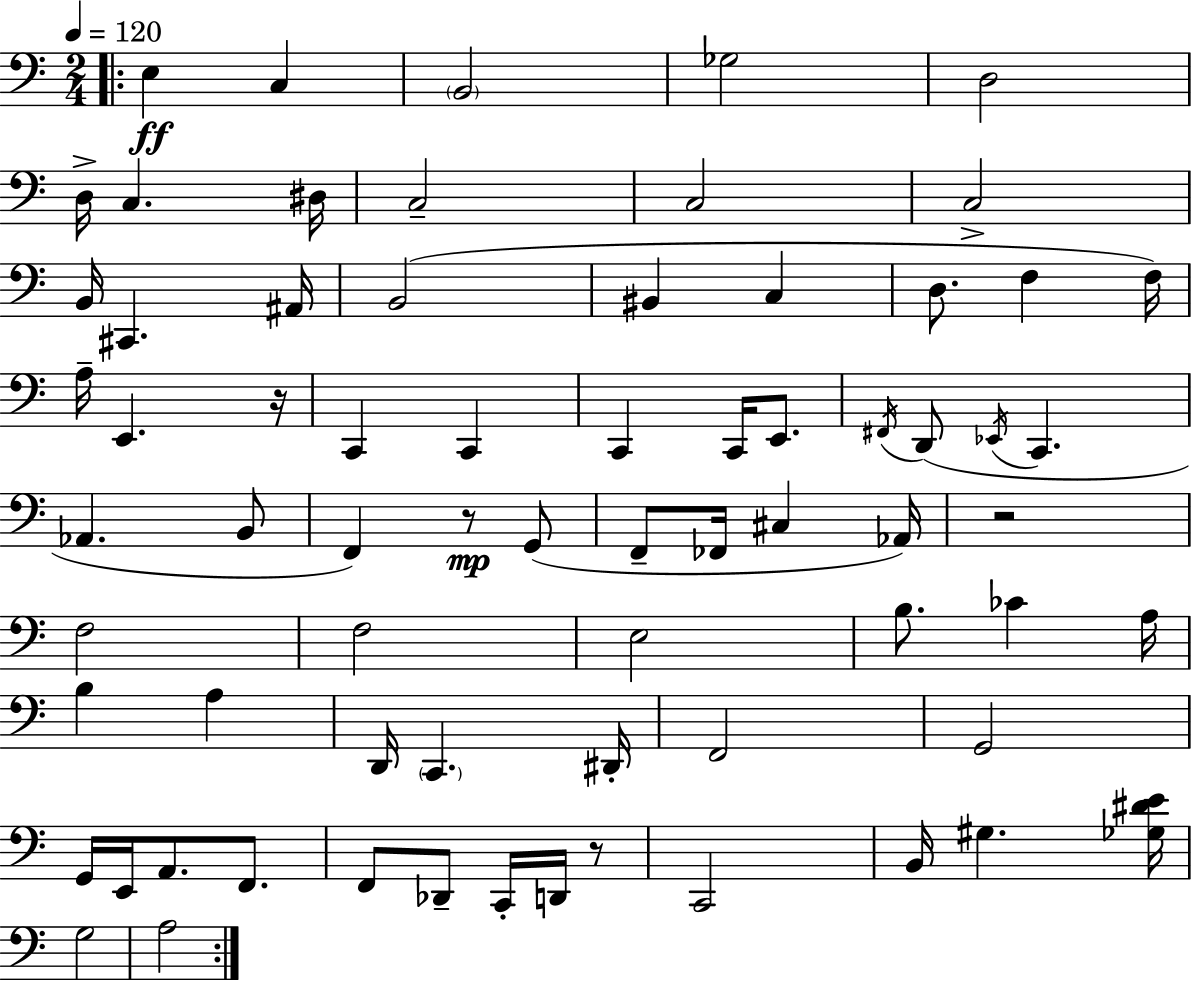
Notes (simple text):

E3/q C3/q B2/h Gb3/h D3/h D3/s C3/q. D#3/s C3/h C3/h C3/h B2/s C#2/q. A#2/s B2/h B#2/q C3/q D3/e. F3/q F3/s A3/s E2/q. R/s C2/q C2/q C2/q C2/s E2/e. {F#2/s} D2/e {Eb2/s} C2/q. Ab2/q. B2/e F2/q R/e G2/e F2/e Fb2/s C#3/q Ab2/s R/h F3/h F3/h E3/h B3/e. Cb4/q A3/s B3/q A3/q D2/s C2/q. D#2/s F2/h G2/h G2/s E2/s A2/e. F2/e. F2/e Db2/e C2/s D2/s R/e C2/h B2/s G#3/q. [Gb3,D#4,E4]/s G3/h A3/h